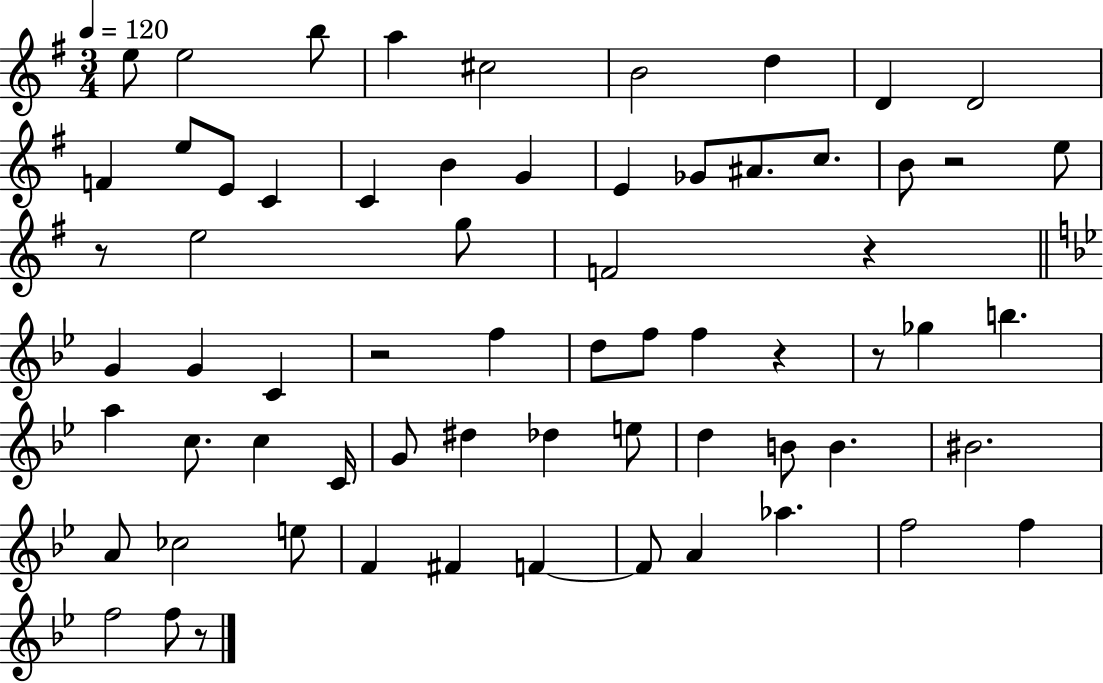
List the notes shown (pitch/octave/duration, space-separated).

E5/e E5/h B5/e A5/q C#5/h B4/h D5/q D4/q D4/h F4/q E5/e E4/e C4/q C4/q B4/q G4/q E4/q Gb4/e A#4/e. C5/e. B4/e R/h E5/e R/e E5/h G5/e F4/h R/q G4/q G4/q C4/q R/h F5/q D5/e F5/e F5/q R/q R/e Gb5/q B5/q. A5/q C5/e. C5/q C4/s G4/e D#5/q Db5/q E5/e D5/q B4/e B4/q. B#4/h. A4/e Cb5/h E5/e F4/q F#4/q F4/q F4/e A4/q Ab5/q. F5/h F5/q F5/h F5/e R/e